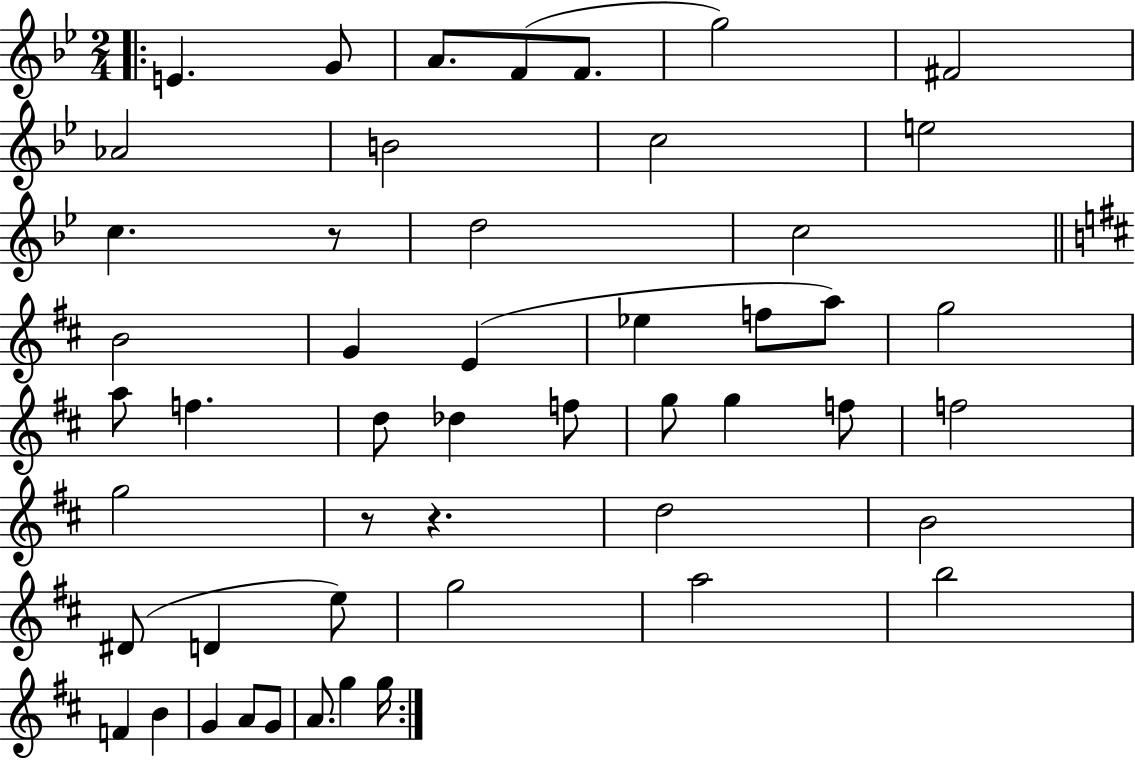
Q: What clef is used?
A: treble